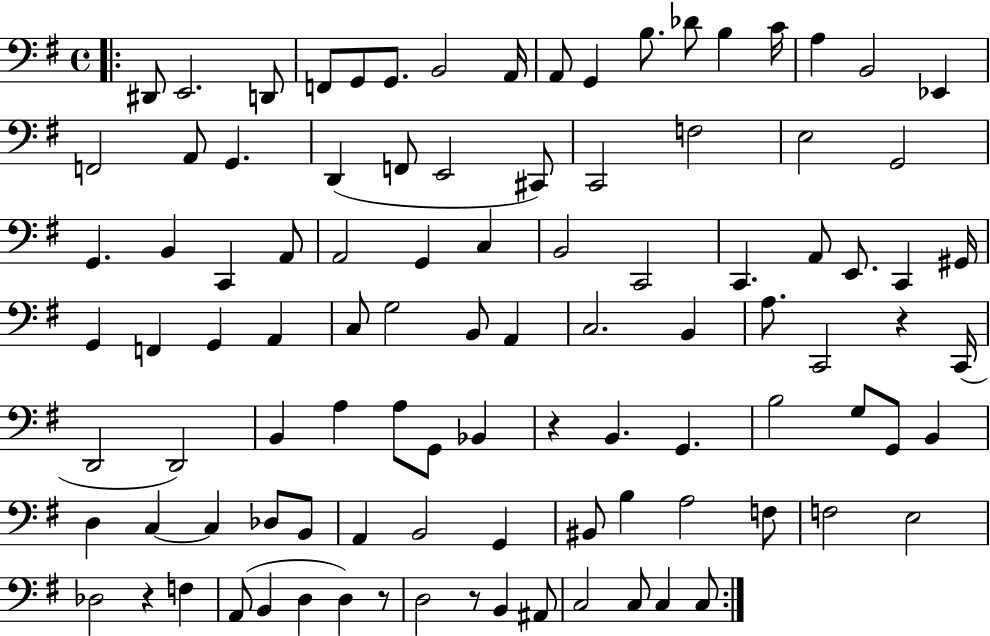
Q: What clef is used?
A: bass